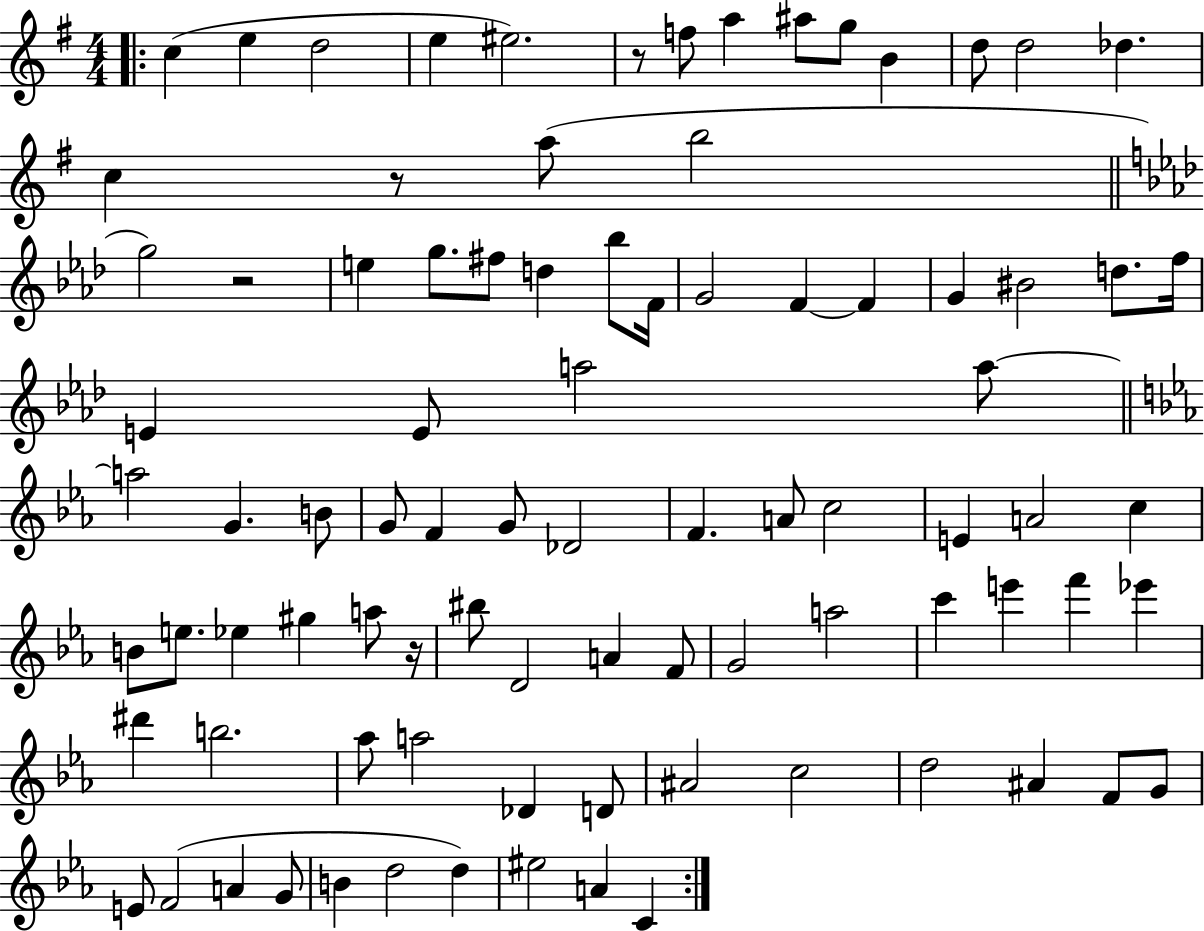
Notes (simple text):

C5/q E5/q D5/h E5/q E#5/h. R/e F5/e A5/q A#5/e G5/e B4/q D5/e D5/h Db5/q. C5/q R/e A5/e B5/h G5/h R/h E5/q G5/e. F#5/e D5/q Bb5/e F4/s G4/h F4/q F4/q G4/q B#4/h D5/e. F5/s E4/q E4/e A5/h A5/e A5/h G4/q. B4/e G4/e F4/q G4/e Db4/h F4/q. A4/e C5/h E4/q A4/h C5/q B4/e E5/e. Eb5/q G#5/q A5/e R/s B#5/e D4/h A4/q F4/e G4/h A5/h C6/q E6/q F6/q Eb6/q D#6/q B5/h. Ab5/e A5/h Db4/q D4/e A#4/h C5/h D5/h A#4/q F4/e G4/e E4/e F4/h A4/q G4/e B4/q D5/h D5/q E#5/h A4/q C4/q